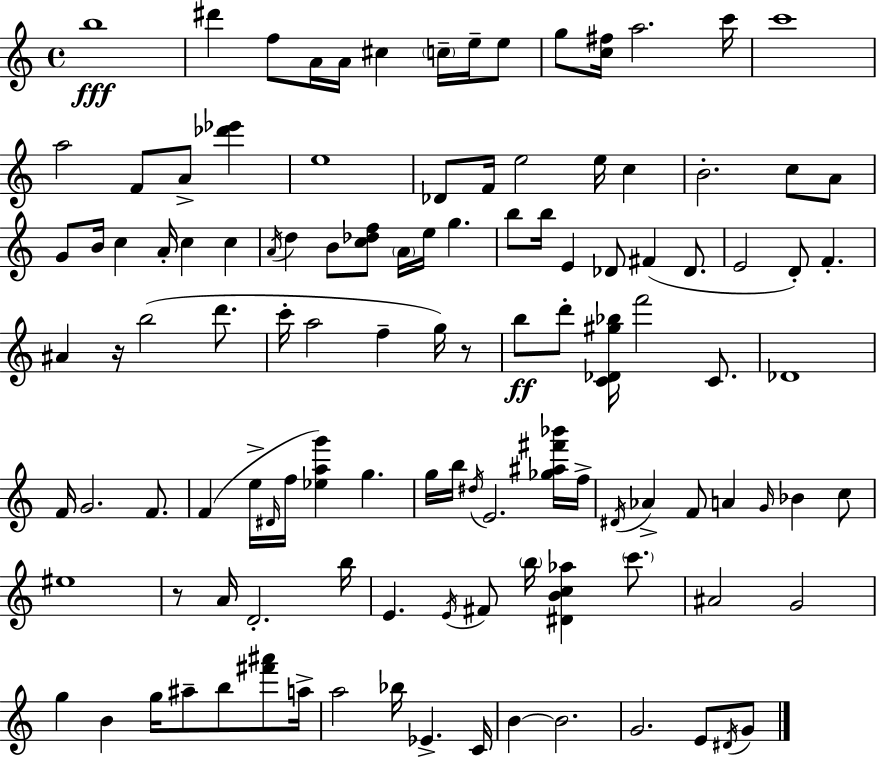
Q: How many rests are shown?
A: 3